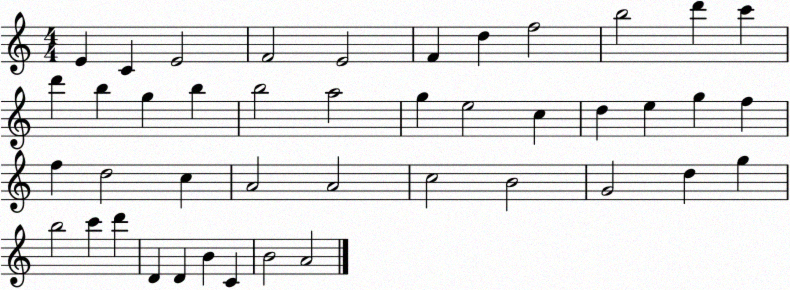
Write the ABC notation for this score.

X:1
T:
M:4/4
L:1/8
K:C
E2 C2 E4 | F4 E4 | F2 d2 f4 | b4 d'2 c'2 |
d'2 b2 g2 b2 | b4 a4 | g2 e4 c2 | d2 e2 g2 f2 |
f2 d4 c2 | A4 A4 | c4 B4 | G4 d2 g2 |
b4 c'2 d'2 | D2 D2 B2 C2 | B4 A4 |]